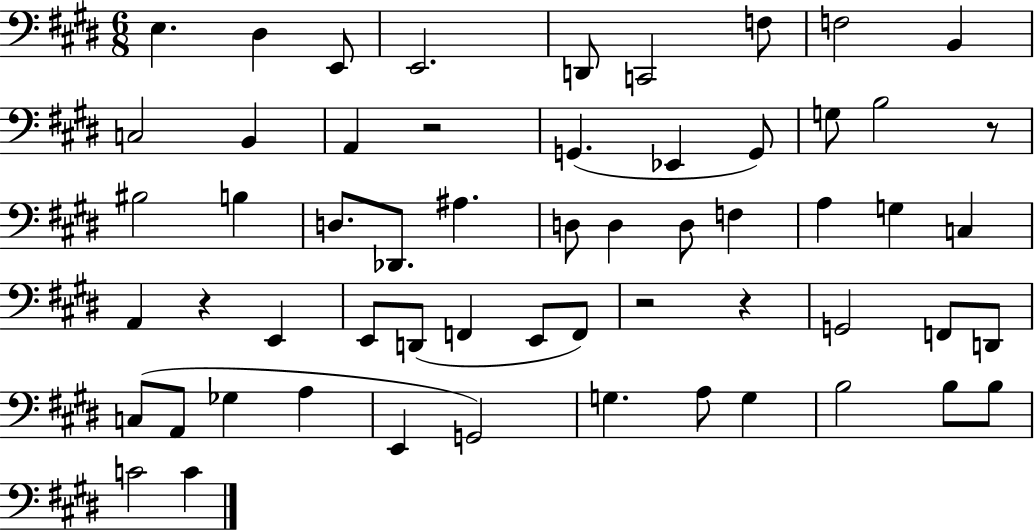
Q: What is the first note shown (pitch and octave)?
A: E3